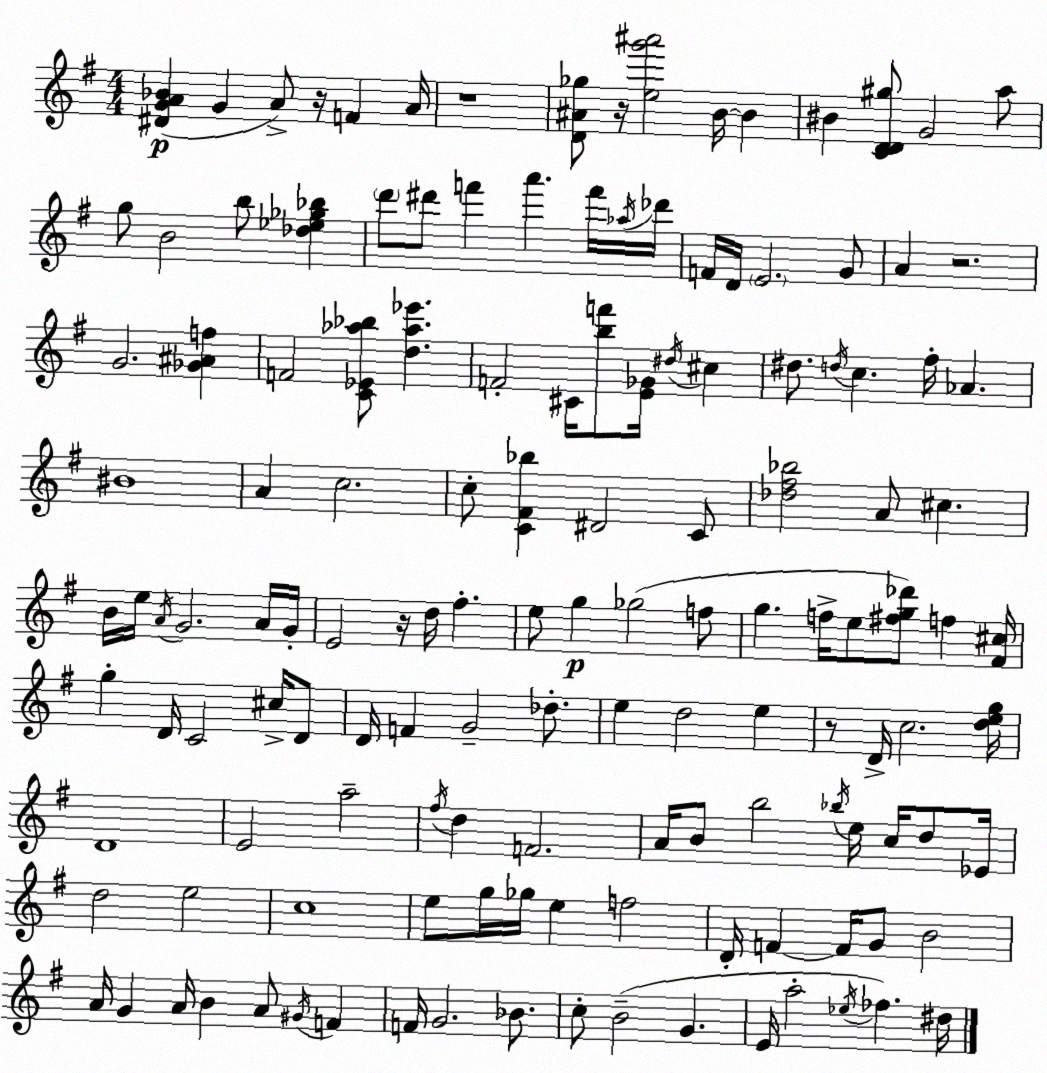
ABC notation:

X:1
T:
M:4/4
L:1/8
K:G
(!p![^DGA_B]2 G2 !accent!A) z/2 =F2 A/2 | z8 | [D^A_g] z/2 [e=g'^a']4 B/2- B2 | ^B2 [CDD^g] =G4 a |
g B4 b [_d_e_g_b]2 | d' ^d' =f'2 a'3 =f'/2 {/_a/2} _d'/2 | =F/2 D/2 E6 G | A2 z6 |
G6 [_G^A=f]2 | =F4 [C_E_a_b] [d_a_e']3 | .=F4 ^C/2 [b=f'] [E_G]/2 {/^d/2} ^c2 | ^d3/2 {/=d/2} c3 .f/2 _A3 |
^B8 | A2 c6 | .c [CF_b]2 ^D4 C | [_df_b]4 A ^c3 |
B/2 e/2 {/A/2} G6 A/2 .G/2 | E4 z/2 d/2 .f3 | e !p!g2 (_g4 =f | g3 !accent!=f/2 e [^fg_d']) =f2 [^F^c]/2 |
.g2 D/2 C4 !accent!^c/2 D | D/2 =F2 !tenuto!G4 ._d3/2 | e2 d4 e2 | z !accent!D/2 c6 [deg]/2 |
D8 | E4 !tenuto!a4 | {/f/2} d2 =F6 | A/2 B b4 {/_b/2} e/2 c/2 d _E/2 |
d4 e4 | c8 | e g/2 _g/2 e2 =f4 | .D/2 =F2- =F/2 G B4 |
A/2 G2 A/2 B2 A {/^G/2} =F2 | =F/2 G6 _B3/2 | .c (!tenuto!B4 G3 | E/2 .a4 {/_e/2} _f3) ^d/2 |]